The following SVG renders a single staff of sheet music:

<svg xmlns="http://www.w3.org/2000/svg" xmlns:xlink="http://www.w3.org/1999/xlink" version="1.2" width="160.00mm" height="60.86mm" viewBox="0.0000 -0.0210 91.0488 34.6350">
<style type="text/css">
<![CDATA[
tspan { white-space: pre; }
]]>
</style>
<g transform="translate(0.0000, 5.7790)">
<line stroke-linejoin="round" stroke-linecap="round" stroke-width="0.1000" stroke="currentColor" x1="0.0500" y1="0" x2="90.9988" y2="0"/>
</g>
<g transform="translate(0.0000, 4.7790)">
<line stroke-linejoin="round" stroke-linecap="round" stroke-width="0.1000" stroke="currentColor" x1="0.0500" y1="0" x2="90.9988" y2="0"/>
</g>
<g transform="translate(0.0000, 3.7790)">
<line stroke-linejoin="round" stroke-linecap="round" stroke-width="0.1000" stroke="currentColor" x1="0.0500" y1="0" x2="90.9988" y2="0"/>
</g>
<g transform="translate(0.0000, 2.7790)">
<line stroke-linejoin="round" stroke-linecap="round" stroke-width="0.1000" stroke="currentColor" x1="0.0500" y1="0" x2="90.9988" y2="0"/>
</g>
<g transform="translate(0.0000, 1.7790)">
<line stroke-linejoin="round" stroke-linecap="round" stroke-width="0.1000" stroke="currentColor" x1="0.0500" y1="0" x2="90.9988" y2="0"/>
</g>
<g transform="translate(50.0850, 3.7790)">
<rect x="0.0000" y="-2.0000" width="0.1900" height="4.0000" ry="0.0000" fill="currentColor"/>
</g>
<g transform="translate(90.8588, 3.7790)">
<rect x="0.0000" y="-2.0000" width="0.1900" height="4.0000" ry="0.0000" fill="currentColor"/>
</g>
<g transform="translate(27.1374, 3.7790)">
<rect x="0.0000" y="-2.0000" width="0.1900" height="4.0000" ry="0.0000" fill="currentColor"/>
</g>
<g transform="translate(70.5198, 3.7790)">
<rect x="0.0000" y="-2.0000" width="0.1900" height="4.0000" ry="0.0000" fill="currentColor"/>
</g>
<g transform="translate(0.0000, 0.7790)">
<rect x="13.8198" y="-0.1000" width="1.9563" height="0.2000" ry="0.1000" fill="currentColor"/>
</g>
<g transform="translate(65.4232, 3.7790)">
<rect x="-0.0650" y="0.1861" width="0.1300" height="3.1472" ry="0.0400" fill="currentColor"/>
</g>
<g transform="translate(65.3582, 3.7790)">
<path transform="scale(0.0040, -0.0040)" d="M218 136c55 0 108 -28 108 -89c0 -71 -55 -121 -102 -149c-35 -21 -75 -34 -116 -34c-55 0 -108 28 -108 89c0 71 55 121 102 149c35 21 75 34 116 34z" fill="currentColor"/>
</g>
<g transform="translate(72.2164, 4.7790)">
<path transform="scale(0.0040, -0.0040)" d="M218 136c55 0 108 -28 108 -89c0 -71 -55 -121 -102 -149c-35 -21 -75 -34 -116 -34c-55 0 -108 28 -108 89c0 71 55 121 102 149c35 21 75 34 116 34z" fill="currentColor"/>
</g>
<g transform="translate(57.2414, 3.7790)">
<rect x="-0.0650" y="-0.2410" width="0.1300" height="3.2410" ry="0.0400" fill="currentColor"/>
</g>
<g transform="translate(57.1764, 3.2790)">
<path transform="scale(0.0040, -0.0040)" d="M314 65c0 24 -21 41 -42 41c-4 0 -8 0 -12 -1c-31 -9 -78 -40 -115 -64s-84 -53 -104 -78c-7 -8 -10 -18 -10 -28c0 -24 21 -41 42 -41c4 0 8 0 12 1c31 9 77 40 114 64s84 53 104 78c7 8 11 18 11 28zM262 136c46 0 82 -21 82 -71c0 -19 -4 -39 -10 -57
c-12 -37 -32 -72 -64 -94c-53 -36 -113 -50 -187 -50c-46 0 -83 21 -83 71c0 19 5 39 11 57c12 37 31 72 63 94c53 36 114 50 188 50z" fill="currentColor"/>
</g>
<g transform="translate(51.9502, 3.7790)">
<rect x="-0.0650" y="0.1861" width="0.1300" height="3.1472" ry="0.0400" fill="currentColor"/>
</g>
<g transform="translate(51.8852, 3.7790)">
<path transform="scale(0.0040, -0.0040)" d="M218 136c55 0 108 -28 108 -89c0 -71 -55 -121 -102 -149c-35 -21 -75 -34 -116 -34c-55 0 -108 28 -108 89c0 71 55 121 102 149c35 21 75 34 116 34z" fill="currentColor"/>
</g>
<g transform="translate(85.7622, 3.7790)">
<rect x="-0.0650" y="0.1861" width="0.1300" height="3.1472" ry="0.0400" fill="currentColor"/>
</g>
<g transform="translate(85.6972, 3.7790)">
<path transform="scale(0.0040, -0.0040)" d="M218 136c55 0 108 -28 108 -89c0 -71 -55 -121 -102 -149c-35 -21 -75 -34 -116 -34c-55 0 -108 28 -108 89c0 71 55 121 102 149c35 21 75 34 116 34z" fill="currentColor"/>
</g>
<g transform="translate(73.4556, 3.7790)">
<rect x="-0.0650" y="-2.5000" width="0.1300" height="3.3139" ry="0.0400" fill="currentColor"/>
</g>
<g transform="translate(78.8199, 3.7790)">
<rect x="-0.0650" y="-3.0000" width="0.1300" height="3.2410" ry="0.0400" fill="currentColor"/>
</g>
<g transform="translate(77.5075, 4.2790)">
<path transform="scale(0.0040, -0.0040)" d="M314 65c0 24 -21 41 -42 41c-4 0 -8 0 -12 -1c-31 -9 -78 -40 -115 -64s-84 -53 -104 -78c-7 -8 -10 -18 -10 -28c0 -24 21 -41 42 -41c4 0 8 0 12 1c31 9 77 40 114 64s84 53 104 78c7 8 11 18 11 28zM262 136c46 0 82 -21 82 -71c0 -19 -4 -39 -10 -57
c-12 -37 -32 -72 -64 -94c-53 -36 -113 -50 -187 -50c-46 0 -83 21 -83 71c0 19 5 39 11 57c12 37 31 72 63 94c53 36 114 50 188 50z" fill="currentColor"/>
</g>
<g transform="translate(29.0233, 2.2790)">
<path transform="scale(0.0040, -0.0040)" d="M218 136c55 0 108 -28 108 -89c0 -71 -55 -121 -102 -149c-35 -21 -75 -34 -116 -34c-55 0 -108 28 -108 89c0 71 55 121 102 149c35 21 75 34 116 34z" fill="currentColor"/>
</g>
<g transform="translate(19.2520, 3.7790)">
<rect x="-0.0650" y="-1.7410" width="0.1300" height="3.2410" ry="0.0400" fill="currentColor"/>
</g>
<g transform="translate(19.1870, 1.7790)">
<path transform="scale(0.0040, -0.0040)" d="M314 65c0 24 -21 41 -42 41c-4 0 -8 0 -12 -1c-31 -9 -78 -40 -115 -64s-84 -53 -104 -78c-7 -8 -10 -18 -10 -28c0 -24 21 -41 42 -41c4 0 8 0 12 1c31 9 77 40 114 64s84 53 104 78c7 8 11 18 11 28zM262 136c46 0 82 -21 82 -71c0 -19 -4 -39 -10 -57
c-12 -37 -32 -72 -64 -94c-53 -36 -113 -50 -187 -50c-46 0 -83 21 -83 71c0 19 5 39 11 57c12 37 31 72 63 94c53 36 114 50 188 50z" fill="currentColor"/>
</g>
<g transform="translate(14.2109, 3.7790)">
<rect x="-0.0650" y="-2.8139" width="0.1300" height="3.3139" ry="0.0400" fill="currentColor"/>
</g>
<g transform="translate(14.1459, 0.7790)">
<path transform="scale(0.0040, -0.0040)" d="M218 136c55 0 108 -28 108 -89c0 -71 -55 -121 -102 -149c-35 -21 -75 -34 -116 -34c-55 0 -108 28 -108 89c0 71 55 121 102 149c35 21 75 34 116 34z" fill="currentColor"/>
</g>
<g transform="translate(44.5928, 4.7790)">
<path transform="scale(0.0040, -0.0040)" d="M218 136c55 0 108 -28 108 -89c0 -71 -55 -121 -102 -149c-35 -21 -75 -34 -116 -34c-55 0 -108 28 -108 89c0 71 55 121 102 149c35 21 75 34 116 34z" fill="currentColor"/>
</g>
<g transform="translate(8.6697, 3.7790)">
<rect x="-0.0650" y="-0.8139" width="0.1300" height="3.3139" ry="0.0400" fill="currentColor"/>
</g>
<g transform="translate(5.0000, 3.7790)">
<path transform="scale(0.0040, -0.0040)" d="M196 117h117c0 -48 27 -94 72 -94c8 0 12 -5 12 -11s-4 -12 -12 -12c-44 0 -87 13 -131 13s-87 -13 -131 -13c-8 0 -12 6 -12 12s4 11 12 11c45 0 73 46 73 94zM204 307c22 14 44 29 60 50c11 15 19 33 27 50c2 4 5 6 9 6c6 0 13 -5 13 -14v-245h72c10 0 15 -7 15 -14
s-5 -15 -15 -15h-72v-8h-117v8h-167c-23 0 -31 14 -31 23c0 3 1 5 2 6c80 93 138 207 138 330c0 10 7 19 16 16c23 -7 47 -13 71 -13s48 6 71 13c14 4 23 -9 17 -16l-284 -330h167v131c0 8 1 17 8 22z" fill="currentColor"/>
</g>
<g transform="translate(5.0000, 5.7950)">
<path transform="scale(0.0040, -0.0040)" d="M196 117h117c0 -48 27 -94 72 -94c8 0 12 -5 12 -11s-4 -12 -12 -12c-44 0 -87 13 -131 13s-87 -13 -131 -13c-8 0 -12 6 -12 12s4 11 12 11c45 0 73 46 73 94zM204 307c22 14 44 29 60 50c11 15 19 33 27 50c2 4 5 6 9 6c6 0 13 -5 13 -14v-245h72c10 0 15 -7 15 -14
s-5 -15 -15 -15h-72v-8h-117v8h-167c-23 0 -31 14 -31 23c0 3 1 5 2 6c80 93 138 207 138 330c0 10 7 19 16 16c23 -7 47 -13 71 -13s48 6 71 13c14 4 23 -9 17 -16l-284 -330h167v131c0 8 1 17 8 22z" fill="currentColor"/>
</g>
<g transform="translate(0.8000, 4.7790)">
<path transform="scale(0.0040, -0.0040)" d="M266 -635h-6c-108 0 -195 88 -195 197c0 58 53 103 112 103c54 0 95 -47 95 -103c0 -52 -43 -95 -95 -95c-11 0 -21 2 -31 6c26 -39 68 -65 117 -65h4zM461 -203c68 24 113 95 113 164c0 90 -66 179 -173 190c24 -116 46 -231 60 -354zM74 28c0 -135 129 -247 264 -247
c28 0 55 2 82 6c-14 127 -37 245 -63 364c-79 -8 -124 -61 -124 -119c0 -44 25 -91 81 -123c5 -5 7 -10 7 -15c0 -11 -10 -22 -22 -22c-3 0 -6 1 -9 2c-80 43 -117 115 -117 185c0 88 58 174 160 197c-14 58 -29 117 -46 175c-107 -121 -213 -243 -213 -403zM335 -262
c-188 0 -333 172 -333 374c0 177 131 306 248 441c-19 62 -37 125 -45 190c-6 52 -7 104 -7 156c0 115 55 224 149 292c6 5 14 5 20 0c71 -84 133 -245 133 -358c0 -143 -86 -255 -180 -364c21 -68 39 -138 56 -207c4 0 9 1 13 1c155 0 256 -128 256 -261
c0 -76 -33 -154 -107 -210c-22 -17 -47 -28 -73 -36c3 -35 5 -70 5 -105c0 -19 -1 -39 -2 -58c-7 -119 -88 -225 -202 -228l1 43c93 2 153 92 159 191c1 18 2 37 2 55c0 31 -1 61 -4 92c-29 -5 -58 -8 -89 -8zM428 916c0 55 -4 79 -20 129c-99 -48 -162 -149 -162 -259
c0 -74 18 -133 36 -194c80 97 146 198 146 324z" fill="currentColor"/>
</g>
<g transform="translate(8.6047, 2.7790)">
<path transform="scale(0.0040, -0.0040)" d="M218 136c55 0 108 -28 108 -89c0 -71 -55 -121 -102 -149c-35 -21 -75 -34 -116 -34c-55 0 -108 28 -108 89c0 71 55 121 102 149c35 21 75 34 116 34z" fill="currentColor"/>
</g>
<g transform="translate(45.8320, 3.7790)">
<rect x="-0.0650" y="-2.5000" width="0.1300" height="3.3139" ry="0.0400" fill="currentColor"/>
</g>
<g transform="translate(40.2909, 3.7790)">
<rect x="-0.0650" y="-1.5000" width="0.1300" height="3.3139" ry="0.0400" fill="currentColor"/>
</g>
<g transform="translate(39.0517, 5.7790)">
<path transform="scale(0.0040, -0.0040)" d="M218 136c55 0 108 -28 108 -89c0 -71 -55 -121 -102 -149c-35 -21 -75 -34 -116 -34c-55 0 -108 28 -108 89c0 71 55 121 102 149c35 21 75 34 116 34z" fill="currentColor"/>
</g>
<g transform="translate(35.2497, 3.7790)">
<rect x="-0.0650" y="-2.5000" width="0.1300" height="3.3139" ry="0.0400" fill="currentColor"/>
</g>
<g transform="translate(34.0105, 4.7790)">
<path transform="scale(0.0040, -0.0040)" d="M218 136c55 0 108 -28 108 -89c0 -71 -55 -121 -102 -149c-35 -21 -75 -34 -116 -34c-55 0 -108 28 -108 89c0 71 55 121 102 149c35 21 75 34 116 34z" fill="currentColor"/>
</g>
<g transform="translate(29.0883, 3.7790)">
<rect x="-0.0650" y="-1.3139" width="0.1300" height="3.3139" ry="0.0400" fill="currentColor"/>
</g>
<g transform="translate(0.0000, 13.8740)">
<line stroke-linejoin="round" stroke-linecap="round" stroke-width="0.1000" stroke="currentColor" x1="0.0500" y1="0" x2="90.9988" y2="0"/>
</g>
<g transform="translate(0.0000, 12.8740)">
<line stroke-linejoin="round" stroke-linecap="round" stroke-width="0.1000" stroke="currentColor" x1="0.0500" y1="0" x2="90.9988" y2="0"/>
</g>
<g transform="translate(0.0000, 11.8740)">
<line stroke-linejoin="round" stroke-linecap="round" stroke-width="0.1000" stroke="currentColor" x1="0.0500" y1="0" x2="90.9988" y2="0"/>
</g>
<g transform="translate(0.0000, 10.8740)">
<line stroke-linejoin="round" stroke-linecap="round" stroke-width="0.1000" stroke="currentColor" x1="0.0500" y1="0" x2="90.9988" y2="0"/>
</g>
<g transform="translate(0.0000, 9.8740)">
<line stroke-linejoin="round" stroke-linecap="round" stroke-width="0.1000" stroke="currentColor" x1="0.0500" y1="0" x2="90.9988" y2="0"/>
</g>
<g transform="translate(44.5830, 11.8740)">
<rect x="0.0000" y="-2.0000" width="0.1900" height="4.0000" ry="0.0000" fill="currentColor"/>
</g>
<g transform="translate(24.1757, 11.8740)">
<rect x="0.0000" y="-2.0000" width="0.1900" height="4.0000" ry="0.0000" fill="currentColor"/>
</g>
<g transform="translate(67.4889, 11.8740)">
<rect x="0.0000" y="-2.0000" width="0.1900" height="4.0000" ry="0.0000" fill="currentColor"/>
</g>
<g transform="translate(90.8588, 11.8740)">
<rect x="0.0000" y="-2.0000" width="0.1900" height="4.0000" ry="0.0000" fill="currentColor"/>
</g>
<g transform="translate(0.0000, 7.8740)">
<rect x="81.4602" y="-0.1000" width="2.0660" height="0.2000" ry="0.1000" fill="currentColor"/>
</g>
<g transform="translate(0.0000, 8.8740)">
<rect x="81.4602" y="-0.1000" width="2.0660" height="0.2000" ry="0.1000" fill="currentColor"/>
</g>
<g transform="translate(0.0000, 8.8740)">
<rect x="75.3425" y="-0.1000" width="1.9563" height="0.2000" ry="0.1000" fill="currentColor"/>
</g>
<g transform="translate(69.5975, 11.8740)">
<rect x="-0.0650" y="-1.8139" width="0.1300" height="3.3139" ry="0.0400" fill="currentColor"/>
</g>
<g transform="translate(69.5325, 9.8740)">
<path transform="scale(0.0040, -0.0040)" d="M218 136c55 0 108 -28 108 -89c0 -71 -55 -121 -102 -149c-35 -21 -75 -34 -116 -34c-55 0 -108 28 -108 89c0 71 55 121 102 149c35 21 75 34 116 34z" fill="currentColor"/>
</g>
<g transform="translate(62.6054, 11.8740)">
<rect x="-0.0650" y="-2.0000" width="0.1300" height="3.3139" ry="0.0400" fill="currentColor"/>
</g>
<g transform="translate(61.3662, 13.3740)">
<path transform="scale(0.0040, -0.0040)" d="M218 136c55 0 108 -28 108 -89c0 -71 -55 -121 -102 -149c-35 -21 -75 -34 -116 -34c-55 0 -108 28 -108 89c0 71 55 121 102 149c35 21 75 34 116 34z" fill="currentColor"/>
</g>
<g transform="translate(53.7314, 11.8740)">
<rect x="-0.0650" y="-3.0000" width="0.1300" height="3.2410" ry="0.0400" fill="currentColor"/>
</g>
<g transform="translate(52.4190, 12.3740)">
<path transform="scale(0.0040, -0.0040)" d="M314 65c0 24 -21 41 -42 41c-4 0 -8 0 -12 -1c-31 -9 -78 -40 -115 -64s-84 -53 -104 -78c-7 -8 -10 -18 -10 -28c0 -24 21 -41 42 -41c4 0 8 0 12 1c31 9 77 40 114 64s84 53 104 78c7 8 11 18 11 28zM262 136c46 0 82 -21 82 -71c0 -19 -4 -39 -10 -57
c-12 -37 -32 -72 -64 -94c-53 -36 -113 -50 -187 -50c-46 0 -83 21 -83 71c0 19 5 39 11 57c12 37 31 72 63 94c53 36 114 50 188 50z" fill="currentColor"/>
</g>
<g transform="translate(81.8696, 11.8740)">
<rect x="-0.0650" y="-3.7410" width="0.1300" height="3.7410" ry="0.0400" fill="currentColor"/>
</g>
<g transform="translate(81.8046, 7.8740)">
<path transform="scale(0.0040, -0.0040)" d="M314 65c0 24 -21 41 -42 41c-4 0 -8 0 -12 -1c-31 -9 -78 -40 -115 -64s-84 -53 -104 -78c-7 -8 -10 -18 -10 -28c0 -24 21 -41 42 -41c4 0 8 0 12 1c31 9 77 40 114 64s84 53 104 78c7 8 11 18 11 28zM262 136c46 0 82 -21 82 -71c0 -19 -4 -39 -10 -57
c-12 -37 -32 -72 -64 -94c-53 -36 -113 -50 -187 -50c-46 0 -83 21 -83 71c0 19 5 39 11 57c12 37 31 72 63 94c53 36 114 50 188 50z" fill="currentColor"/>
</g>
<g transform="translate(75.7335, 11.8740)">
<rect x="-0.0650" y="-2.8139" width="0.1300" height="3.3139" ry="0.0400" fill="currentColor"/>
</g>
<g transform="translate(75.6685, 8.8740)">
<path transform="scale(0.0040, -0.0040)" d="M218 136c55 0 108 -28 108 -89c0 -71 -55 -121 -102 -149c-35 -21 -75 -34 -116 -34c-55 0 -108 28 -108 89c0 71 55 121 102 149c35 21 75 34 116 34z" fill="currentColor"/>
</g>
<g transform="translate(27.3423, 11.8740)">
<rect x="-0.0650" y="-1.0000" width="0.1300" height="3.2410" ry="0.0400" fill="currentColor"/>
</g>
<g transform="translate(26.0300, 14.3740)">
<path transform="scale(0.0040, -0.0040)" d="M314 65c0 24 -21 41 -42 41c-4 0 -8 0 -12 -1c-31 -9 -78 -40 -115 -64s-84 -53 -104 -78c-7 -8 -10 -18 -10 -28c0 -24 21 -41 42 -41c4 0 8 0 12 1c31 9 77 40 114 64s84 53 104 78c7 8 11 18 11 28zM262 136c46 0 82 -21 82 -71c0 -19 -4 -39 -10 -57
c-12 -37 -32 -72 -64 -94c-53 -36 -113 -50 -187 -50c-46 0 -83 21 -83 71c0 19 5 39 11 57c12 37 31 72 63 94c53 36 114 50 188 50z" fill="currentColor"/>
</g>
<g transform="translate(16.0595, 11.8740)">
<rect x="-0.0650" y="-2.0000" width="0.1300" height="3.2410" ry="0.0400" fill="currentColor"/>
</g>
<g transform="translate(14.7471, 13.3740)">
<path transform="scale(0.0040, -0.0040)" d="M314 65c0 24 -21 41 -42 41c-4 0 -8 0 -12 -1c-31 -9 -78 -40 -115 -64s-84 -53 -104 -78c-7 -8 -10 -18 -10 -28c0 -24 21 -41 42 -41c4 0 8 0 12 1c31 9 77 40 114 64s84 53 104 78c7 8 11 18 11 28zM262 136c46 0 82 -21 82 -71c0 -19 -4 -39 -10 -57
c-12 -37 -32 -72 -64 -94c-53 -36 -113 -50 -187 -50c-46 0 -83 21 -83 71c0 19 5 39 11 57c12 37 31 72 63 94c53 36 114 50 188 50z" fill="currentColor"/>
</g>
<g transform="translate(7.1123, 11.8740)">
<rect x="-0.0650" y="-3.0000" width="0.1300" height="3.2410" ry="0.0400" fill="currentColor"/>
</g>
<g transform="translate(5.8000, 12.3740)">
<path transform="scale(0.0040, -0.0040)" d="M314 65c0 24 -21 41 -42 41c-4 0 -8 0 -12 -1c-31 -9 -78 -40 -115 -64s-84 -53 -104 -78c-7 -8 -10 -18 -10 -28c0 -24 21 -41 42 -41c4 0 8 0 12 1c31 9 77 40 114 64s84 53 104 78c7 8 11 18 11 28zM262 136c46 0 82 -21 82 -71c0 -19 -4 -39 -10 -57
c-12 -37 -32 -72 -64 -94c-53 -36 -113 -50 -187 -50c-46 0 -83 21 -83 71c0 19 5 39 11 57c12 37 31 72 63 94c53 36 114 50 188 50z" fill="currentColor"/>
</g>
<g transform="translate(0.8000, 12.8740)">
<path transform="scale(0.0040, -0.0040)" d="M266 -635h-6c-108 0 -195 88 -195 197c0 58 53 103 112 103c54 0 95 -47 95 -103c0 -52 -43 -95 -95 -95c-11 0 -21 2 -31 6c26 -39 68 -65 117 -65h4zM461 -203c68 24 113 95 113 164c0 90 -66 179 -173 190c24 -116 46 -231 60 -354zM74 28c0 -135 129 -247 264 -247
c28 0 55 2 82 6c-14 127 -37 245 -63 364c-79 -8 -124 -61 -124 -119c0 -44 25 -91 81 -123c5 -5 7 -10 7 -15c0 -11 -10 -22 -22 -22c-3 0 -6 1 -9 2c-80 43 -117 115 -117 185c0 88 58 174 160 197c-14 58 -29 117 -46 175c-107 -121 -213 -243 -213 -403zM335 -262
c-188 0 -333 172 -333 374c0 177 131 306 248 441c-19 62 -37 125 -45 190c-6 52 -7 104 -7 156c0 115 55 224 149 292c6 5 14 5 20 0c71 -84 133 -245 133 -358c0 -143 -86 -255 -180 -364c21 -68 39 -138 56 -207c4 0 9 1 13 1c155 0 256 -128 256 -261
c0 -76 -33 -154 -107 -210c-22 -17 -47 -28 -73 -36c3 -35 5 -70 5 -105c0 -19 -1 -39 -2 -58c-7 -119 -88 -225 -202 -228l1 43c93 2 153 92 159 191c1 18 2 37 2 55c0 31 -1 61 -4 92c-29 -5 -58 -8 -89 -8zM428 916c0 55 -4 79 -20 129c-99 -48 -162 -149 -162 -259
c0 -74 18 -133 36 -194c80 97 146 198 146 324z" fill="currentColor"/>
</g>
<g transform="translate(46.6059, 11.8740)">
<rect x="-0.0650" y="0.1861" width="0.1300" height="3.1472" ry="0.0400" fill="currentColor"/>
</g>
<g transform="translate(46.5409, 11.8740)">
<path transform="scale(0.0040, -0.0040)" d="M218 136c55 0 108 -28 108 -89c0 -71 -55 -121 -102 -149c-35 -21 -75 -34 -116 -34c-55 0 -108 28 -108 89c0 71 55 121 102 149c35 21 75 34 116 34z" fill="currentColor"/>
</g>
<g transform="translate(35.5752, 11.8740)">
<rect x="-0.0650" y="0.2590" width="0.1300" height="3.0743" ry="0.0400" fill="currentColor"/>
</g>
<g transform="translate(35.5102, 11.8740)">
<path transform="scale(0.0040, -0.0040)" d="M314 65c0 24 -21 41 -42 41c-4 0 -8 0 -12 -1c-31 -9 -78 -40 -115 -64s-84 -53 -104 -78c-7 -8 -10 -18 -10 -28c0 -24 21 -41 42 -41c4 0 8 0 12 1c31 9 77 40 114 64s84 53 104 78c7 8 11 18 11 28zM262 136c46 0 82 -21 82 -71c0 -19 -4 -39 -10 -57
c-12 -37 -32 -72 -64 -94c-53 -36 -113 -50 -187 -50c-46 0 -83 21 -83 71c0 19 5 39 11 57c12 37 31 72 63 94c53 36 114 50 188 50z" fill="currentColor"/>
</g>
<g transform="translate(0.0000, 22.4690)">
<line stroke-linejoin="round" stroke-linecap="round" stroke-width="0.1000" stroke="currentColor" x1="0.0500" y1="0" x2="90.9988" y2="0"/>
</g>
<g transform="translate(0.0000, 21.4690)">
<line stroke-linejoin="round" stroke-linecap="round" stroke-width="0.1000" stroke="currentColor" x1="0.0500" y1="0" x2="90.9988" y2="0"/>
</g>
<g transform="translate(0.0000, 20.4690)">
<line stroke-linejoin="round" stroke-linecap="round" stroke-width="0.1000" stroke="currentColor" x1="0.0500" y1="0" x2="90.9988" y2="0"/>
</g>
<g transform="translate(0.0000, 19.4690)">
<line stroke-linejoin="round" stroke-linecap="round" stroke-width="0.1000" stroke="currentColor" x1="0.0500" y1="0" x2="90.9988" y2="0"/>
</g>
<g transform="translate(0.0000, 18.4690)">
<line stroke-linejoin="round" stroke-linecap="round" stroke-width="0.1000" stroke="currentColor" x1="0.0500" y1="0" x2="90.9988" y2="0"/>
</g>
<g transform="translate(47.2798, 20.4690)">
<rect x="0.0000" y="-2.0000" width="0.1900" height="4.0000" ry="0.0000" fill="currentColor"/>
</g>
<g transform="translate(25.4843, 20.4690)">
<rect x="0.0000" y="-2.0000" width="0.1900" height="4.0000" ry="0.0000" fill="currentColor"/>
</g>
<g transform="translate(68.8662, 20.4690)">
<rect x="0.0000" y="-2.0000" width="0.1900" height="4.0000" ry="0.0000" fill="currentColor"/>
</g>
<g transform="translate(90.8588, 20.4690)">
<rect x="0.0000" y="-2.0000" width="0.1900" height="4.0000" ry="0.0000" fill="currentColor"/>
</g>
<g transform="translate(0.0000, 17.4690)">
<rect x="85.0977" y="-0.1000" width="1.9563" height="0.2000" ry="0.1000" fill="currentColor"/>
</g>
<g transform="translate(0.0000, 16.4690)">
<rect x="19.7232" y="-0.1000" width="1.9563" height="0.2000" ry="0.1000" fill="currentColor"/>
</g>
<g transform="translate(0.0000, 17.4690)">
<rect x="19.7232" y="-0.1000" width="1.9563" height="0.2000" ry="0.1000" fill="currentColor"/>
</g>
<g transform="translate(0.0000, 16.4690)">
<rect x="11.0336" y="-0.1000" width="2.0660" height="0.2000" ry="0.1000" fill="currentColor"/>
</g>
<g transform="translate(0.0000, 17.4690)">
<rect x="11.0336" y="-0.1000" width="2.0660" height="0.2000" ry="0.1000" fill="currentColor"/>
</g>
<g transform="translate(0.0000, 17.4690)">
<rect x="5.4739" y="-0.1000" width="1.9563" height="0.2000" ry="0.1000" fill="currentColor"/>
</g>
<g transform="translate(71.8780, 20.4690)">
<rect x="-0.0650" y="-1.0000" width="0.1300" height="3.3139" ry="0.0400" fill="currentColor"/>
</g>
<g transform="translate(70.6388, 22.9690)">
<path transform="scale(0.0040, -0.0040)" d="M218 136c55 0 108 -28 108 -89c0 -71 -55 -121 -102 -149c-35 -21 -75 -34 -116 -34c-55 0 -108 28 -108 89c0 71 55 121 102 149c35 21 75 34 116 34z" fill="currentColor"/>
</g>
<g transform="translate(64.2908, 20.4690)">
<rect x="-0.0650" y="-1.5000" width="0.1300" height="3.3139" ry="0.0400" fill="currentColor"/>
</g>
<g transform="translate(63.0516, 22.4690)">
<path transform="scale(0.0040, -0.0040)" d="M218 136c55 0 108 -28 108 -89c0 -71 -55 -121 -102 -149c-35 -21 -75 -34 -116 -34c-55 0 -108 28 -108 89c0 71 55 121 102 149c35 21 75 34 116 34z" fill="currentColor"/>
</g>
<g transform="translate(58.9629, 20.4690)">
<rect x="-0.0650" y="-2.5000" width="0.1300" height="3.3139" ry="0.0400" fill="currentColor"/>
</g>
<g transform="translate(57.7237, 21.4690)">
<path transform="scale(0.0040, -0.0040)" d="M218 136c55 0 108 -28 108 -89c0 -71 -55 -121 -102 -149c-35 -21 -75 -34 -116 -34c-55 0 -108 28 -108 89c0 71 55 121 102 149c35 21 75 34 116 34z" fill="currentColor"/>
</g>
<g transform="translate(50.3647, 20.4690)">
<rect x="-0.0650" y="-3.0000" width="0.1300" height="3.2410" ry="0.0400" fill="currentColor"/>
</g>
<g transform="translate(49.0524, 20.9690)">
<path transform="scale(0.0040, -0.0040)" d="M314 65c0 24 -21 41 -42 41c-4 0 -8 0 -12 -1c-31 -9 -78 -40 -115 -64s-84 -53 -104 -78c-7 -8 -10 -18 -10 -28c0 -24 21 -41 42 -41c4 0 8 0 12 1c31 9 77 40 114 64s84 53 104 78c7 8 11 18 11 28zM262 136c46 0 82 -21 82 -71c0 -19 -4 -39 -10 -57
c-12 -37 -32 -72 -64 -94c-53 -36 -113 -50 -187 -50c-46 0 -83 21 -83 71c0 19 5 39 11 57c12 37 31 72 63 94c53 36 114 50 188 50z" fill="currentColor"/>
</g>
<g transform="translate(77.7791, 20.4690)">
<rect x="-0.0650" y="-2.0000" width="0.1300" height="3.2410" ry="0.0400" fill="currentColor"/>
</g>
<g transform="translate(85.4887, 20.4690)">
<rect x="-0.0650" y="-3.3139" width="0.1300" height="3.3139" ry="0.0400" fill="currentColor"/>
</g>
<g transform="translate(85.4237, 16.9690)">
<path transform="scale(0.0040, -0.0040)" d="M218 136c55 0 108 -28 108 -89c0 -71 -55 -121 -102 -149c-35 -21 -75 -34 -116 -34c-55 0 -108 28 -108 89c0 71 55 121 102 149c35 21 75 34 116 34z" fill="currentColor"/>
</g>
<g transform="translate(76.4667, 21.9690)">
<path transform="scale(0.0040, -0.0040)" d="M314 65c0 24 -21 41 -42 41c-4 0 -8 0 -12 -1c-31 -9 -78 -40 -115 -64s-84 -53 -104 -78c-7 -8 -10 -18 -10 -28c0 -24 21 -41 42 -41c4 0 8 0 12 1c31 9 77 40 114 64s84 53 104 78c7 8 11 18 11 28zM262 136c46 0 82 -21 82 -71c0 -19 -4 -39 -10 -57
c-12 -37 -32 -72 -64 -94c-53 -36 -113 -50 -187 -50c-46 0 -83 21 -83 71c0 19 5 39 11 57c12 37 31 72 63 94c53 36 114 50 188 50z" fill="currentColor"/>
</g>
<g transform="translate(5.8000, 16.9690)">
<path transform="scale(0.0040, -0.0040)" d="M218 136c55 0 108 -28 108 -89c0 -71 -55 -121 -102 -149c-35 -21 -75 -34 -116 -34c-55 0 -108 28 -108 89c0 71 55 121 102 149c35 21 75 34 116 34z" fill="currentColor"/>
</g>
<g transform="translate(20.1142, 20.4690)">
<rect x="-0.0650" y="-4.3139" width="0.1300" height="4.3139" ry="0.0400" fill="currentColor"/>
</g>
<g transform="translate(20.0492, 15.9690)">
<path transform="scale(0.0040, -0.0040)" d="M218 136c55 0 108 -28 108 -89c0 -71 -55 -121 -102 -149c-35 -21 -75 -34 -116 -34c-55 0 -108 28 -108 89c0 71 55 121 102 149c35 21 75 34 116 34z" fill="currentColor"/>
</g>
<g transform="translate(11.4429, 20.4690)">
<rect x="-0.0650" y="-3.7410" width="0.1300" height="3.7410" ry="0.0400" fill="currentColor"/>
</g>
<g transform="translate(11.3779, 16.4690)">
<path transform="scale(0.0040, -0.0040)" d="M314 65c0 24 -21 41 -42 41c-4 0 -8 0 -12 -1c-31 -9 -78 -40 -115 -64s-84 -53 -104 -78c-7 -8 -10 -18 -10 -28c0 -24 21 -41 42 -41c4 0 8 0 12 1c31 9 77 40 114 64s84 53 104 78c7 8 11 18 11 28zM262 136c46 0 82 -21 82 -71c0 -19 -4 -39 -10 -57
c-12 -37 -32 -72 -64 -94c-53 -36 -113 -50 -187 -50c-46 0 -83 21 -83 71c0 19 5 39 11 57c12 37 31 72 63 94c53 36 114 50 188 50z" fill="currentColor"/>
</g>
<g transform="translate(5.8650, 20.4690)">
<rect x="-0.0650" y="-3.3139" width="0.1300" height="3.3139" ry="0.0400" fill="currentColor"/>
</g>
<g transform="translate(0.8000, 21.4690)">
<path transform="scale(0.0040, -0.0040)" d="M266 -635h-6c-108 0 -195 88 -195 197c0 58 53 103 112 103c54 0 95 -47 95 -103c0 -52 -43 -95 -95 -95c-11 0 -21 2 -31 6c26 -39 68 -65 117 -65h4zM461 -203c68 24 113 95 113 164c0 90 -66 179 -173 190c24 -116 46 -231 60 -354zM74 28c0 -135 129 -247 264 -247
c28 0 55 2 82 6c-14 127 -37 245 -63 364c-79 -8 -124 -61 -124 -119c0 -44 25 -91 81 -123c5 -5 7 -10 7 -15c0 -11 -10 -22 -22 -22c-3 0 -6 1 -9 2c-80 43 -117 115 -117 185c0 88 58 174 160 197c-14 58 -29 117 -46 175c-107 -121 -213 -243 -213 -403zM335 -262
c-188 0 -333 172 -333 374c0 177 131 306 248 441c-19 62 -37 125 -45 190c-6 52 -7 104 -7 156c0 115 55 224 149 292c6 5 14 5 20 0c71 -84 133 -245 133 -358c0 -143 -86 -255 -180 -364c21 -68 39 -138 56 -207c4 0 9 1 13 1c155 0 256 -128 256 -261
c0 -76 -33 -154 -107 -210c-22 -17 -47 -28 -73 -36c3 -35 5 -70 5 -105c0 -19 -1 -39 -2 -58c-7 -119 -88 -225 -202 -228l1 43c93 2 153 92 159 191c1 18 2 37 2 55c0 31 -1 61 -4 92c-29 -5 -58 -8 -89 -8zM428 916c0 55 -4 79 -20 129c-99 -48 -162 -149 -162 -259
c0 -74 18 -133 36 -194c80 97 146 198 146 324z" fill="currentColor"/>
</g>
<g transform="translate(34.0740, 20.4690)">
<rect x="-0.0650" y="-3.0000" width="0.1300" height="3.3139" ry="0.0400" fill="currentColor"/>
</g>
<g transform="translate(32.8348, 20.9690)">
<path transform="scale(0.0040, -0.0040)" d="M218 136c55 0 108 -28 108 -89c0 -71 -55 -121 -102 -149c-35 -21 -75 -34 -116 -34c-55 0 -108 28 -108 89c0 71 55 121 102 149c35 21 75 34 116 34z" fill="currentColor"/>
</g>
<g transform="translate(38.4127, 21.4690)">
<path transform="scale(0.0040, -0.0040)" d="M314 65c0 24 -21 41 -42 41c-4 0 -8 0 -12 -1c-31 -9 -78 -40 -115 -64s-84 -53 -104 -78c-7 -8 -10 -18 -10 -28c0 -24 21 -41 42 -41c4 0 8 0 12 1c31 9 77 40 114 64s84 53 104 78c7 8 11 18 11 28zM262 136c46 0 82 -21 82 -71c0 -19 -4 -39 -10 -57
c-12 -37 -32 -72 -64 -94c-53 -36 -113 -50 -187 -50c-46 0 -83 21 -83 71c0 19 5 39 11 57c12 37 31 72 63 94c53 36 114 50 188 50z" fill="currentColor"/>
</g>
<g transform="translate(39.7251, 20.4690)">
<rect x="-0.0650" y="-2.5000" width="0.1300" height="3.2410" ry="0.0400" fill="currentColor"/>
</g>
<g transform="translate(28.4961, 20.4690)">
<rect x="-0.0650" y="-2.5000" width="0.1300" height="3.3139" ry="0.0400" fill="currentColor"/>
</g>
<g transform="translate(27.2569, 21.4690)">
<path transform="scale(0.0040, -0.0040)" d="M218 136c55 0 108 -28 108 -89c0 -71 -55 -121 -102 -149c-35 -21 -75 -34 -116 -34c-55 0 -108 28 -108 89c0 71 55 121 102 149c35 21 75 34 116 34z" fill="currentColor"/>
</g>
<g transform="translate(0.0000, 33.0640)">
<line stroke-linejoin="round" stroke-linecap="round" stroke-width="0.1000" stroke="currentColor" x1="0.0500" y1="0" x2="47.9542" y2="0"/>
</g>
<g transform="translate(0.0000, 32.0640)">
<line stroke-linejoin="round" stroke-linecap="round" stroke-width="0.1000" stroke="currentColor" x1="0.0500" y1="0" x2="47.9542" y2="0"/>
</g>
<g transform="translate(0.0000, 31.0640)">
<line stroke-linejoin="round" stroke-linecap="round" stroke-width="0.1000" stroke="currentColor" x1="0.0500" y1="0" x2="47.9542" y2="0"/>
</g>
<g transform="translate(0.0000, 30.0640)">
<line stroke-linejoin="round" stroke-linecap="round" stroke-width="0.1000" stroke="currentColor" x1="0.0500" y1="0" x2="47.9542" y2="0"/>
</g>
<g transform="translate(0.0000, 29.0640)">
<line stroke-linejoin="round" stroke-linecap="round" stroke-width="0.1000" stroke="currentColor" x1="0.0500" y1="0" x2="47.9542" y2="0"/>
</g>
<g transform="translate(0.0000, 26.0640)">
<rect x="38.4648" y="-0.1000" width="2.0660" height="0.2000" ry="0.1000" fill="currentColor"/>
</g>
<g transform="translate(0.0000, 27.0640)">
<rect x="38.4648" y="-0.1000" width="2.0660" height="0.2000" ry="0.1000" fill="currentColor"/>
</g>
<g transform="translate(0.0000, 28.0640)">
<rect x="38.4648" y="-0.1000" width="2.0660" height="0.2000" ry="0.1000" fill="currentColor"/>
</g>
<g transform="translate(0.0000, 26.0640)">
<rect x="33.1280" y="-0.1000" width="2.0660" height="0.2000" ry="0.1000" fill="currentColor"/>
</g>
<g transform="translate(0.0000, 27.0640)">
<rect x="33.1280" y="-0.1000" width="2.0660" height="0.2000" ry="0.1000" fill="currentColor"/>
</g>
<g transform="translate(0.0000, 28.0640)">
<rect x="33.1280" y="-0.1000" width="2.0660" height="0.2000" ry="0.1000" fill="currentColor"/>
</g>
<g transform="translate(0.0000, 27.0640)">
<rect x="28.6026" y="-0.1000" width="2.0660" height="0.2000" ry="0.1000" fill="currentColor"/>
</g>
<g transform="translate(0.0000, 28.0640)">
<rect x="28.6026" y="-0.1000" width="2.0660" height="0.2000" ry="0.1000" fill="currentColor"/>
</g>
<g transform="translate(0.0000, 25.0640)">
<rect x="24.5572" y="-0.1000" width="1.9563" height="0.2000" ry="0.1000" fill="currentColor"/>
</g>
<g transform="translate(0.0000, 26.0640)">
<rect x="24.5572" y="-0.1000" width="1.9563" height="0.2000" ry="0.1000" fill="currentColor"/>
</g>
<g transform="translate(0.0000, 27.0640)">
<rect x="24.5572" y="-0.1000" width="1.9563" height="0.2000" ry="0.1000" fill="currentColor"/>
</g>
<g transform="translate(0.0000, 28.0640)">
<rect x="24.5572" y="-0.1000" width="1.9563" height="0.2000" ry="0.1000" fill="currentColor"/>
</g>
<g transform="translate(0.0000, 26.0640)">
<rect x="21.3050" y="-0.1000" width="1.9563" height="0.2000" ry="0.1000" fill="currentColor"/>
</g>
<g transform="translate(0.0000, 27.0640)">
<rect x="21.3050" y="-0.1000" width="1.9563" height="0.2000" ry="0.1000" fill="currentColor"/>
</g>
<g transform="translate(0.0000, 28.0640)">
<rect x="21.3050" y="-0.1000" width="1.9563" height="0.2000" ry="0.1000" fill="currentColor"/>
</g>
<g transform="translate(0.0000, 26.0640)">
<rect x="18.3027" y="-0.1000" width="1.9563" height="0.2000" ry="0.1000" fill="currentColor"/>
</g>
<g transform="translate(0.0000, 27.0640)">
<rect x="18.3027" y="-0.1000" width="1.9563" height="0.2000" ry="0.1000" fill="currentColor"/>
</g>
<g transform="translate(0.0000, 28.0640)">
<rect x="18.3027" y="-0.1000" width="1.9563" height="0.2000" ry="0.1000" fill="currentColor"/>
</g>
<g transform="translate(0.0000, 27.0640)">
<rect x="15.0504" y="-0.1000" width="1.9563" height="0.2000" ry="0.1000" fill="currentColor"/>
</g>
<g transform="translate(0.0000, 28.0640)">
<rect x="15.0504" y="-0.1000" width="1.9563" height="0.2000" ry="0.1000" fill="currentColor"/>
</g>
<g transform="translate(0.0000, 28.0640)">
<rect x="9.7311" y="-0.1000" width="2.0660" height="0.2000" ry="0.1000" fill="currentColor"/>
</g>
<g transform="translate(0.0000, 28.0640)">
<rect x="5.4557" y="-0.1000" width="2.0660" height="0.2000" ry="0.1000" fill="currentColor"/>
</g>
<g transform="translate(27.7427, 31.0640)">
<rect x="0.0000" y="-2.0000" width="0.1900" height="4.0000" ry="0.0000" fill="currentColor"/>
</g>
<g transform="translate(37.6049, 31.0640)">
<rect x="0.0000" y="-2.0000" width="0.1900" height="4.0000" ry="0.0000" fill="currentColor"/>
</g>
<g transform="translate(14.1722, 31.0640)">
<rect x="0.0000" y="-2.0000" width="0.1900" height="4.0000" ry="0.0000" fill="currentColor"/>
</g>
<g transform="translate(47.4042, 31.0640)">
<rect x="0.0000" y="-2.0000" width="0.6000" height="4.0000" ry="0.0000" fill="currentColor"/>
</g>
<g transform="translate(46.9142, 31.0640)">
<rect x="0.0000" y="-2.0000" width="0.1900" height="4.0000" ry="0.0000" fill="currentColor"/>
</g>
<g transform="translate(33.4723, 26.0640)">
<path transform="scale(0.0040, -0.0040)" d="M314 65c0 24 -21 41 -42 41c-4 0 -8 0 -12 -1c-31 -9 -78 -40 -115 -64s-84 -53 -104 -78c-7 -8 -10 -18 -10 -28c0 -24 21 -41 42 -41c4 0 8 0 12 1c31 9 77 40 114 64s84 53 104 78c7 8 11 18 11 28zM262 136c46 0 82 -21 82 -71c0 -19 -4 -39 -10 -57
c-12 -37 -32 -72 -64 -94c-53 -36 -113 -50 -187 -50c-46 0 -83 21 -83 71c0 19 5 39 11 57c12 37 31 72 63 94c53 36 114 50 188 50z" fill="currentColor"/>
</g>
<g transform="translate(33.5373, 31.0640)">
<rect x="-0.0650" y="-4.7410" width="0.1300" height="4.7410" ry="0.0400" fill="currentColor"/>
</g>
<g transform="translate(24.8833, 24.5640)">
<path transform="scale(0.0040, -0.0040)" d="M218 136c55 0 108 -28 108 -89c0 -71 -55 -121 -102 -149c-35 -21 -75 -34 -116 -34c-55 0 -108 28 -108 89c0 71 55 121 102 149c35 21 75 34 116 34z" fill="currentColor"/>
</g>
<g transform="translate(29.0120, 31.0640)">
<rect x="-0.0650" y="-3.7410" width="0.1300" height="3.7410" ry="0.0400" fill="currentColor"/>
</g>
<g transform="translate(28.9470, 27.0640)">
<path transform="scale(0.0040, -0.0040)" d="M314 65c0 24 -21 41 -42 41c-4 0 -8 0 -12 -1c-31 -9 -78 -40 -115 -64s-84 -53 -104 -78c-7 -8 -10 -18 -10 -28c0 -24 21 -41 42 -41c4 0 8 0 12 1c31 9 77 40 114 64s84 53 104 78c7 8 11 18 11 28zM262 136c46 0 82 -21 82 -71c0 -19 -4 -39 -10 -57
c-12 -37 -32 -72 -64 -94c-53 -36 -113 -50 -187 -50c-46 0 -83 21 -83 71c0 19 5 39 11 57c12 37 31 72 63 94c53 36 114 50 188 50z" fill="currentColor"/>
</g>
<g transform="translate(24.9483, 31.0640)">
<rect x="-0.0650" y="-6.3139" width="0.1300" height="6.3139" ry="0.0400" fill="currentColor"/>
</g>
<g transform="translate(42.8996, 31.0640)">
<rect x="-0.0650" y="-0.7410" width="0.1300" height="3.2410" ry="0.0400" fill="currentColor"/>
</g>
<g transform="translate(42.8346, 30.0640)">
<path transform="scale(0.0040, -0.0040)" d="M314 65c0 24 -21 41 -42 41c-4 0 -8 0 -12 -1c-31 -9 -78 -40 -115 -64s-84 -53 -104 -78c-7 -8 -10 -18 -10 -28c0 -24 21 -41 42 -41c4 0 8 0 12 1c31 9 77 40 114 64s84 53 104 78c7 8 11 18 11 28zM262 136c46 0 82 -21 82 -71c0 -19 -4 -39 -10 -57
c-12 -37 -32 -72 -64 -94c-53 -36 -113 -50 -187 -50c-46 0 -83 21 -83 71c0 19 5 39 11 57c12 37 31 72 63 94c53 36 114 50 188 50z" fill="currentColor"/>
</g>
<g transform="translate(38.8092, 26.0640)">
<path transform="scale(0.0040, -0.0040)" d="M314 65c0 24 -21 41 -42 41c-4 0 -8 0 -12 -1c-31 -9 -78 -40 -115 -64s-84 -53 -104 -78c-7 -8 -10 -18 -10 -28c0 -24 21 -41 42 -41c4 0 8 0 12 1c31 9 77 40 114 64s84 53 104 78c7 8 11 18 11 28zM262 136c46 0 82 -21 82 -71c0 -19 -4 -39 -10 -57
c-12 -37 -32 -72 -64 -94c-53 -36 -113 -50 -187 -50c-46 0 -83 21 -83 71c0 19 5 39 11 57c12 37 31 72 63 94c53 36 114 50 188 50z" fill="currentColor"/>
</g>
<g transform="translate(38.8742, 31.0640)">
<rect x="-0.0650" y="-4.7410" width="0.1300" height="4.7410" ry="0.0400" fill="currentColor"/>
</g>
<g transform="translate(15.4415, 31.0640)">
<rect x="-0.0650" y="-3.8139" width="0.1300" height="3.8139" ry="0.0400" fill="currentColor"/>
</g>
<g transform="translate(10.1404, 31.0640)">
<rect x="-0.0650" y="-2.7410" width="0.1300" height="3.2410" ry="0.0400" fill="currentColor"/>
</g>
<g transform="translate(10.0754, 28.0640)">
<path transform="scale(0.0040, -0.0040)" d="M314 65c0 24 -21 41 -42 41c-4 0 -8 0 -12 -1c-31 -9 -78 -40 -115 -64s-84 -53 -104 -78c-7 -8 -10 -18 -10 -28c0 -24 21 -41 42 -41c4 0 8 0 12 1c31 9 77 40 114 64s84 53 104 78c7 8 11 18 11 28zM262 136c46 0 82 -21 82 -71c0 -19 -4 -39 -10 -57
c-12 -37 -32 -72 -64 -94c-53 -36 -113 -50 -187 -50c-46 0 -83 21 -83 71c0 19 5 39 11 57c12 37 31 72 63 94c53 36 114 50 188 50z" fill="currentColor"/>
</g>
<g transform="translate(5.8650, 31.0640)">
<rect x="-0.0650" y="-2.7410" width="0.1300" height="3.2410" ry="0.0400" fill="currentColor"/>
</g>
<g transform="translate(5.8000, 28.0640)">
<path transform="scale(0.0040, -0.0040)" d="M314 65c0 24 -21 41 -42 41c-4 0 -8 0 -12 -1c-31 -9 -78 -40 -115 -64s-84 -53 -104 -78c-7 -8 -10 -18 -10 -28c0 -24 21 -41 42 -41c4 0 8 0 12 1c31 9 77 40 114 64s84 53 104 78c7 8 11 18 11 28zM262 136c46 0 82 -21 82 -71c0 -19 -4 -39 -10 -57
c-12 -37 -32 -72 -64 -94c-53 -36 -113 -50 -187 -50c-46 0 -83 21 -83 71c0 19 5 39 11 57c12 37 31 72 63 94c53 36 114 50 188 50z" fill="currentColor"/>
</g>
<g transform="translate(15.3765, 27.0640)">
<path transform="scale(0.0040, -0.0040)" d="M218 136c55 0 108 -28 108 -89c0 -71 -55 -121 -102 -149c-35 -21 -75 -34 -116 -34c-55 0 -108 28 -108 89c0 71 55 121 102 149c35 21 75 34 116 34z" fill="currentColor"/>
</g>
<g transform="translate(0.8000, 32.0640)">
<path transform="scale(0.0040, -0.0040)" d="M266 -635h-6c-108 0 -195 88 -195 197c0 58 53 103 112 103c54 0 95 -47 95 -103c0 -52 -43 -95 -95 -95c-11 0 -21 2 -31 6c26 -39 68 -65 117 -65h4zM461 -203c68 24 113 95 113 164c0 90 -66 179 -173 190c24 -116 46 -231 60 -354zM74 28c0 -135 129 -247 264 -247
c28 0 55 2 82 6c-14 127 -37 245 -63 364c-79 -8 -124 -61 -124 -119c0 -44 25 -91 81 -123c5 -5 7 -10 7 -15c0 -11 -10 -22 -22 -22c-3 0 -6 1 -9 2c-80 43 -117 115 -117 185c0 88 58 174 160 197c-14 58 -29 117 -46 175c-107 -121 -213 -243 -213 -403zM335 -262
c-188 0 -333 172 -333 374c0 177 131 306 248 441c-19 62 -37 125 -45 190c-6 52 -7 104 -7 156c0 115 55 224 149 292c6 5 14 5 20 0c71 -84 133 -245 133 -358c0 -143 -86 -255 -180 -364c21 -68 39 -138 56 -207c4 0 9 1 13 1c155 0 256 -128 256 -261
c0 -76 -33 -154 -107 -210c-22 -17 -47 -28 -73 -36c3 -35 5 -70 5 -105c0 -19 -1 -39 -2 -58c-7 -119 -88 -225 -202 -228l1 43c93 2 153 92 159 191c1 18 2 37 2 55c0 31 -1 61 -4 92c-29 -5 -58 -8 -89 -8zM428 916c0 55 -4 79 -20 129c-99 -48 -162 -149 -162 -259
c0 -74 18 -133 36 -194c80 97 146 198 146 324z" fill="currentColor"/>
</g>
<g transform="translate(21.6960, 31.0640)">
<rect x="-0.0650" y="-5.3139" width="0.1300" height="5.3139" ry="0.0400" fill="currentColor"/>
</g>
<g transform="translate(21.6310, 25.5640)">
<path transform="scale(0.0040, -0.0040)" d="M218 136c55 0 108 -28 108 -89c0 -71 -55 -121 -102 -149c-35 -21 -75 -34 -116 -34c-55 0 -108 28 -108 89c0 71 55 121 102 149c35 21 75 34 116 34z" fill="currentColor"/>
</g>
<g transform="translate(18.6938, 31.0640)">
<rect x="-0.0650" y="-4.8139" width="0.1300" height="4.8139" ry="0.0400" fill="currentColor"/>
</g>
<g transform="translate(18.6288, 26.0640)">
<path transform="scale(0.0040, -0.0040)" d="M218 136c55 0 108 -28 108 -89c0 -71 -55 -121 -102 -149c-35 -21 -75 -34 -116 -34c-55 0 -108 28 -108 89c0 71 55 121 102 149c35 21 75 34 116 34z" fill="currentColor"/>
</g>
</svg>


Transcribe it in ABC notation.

X:1
T:
M:4/4
L:1/8
K:C
d2 a2 f4 | e2 G2 E2 G2 | B2 c4 B2 | G2 A4 B2 |
A4 F4 | D4 B4 | B2 A4 F2 | f2 a2 c'4 |
b2 c'4 d'2 | G2 A2 G4 | A4 G2 E2 | D2 F4 b2 |
a4 a4 | c'2 e'2 f'2 a'2 | c'4 e'4 | e'4 d4 |]